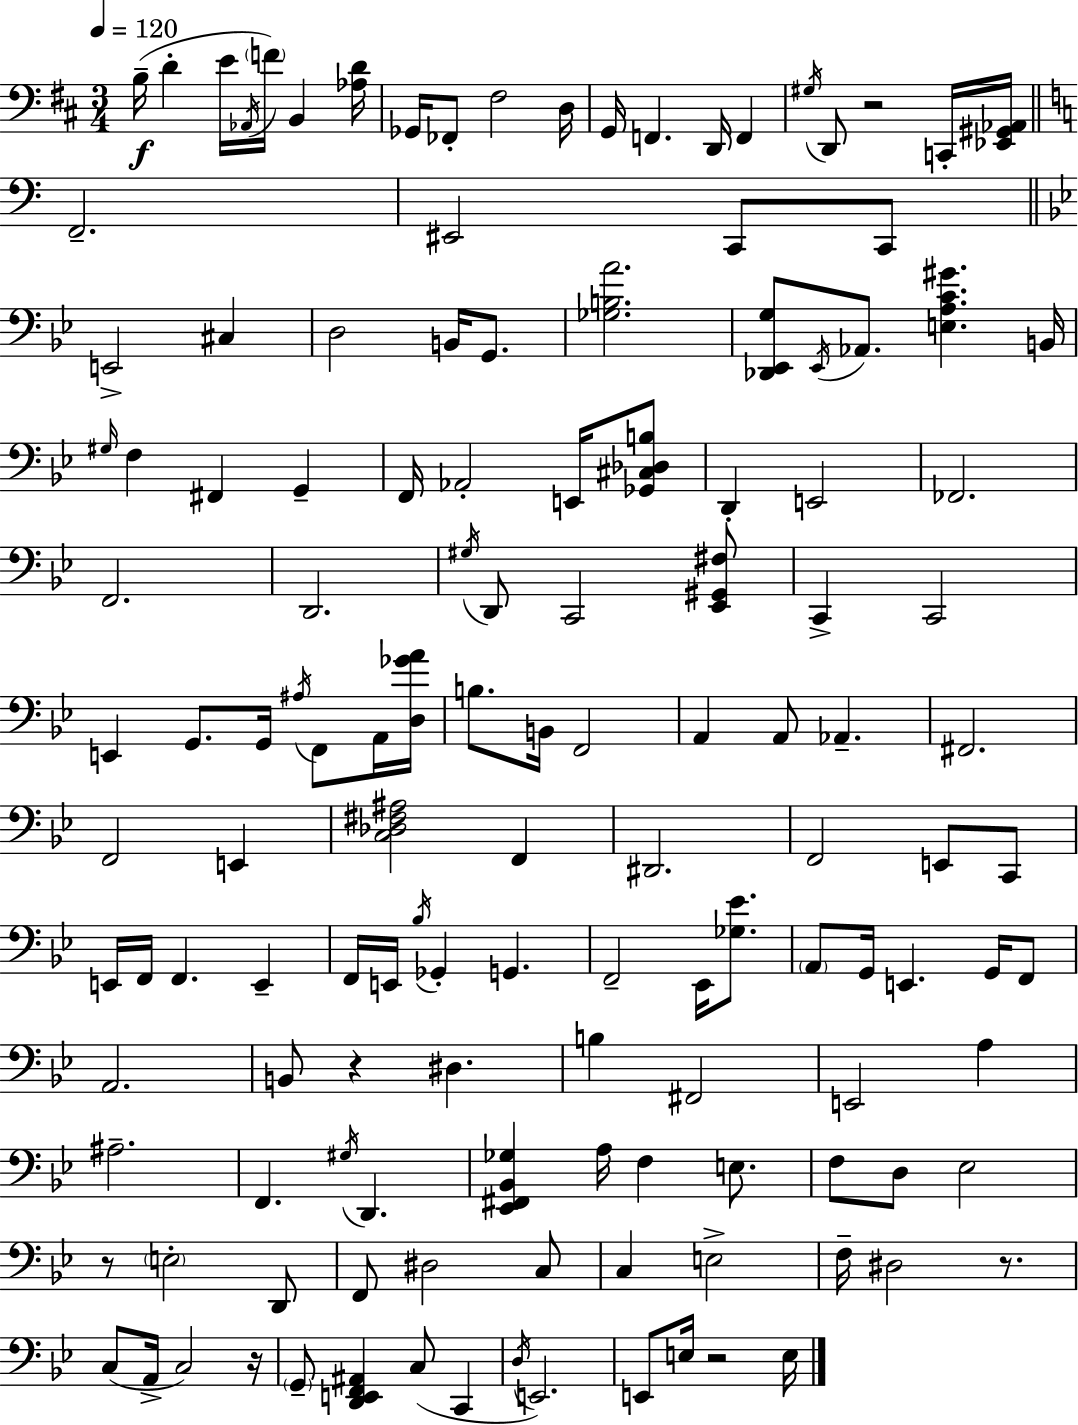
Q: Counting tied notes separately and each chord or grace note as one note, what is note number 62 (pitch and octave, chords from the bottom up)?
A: B2